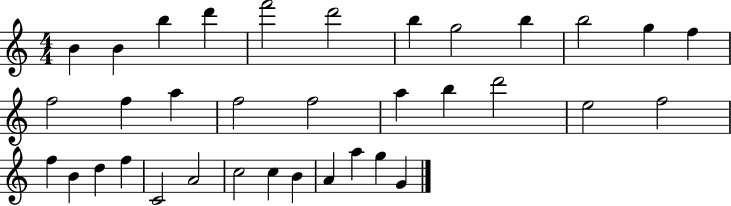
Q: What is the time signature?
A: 4/4